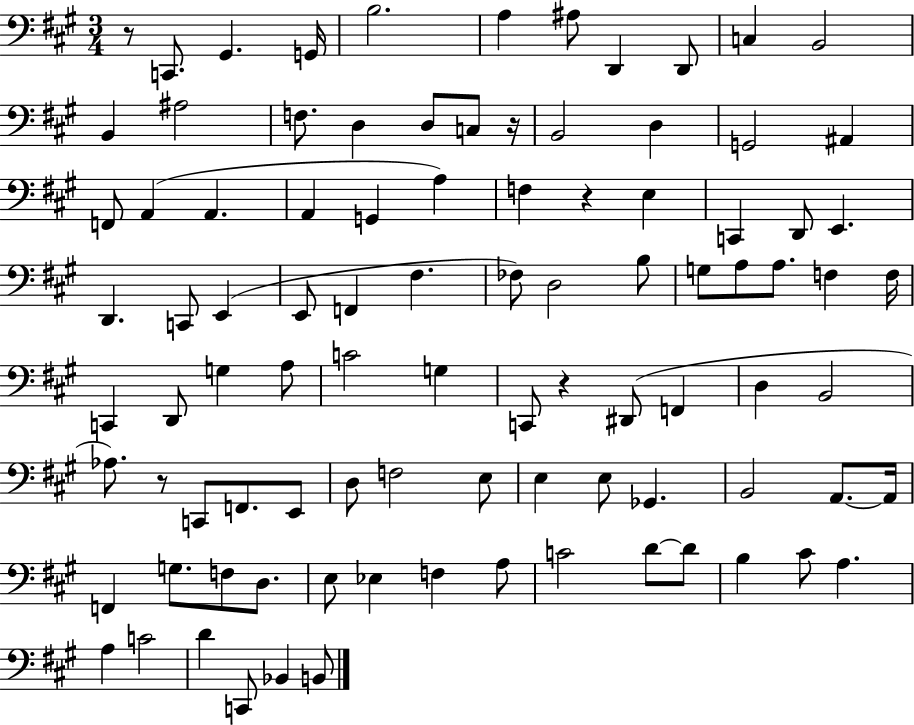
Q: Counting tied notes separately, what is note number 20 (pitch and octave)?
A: A#2